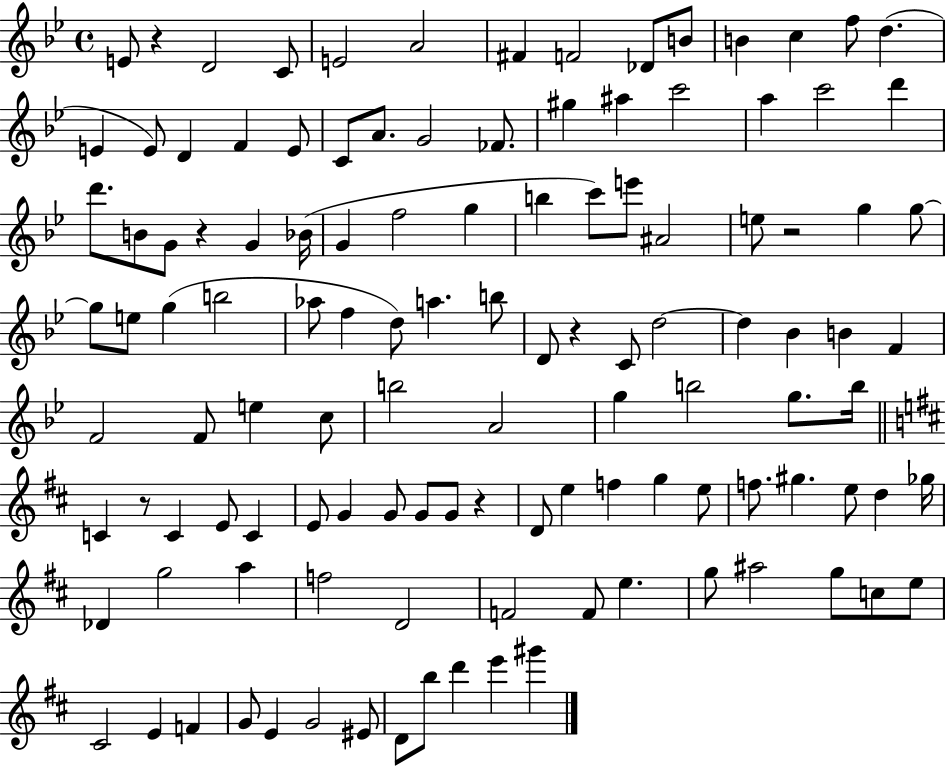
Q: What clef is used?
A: treble